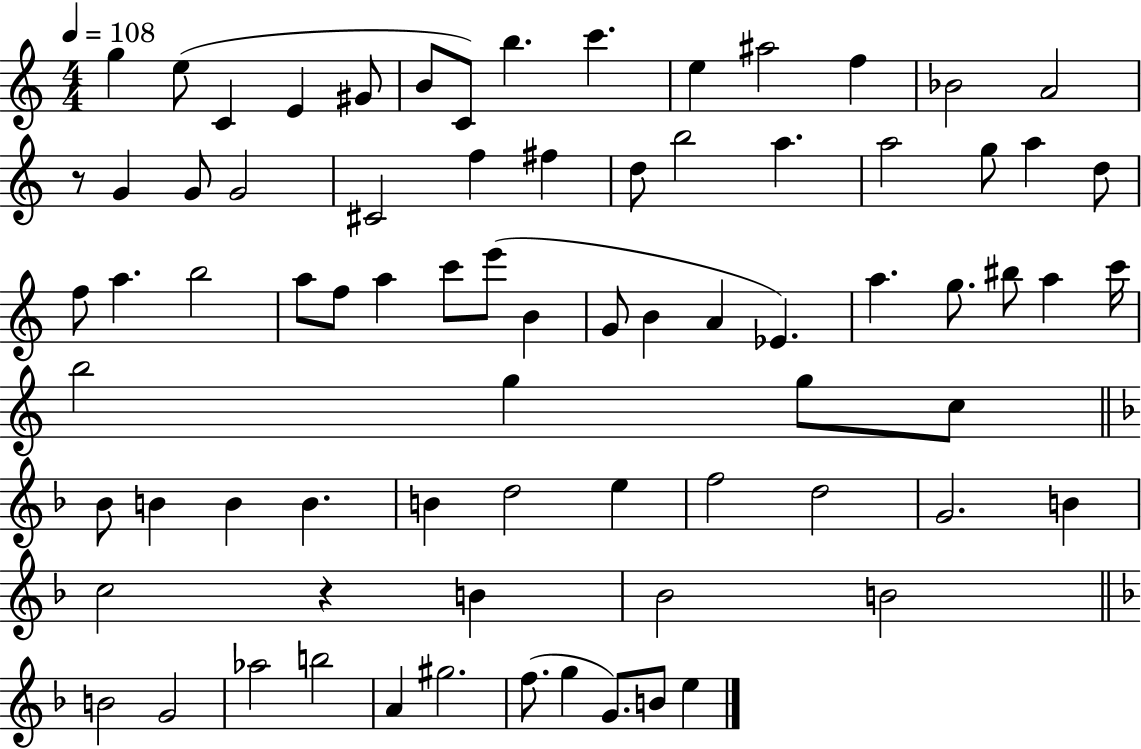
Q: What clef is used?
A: treble